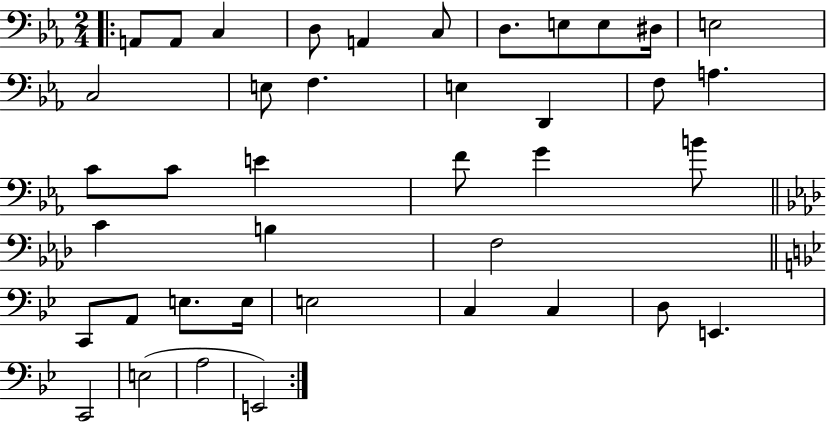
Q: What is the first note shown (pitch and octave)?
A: A2